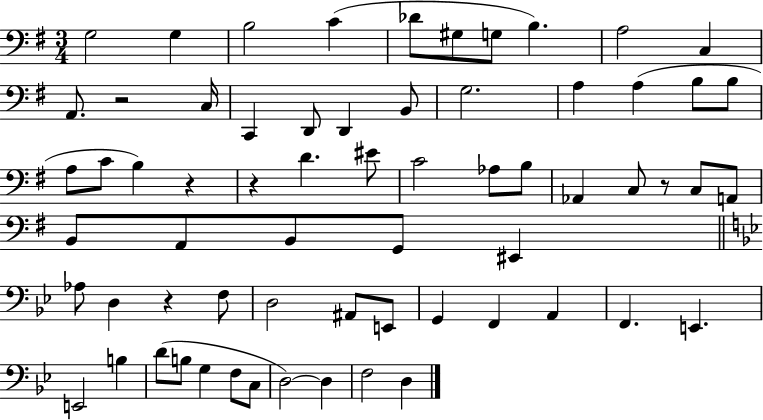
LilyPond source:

{
  \clef bass
  \numericTimeSignature
  \time 3/4
  \key g \major
  g2 g4 | b2 c'4( | des'8 gis8 g8 b4.) | a2 c4 | \break a,8. r2 c16 | c,4 d,8 d,4 b,8 | g2. | a4 a4( b8 b8 | \break a8 c'8 b4) r4 | r4 d'4. eis'8 | c'2 aes8 b8 | aes,4 c8 r8 c8 a,8 | \break b,8 a,8 b,8 g,8 eis,4 | \bar "||" \break \key g \minor aes8 d4 r4 f8 | d2 ais,8 e,8 | g,4 f,4 a,4 | f,4. e,4. | \break e,2 b4 | d'8( b8 g4 f8 c8 | d2~) d4 | f2 d4 | \break \bar "|."
}